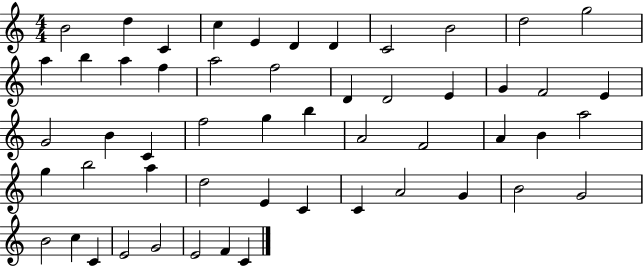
{
  \clef treble
  \numericTimeSignature
  \time 4/4
  \key c \major
  b'2 d''4 c'4 | c''4 e'4 d'4 d'4 | c'2 b'2 | d''2 g''2 | \break a''4 b''4 a''4 f''4 | a''2 f''2 | d'4 d'2 e'4 | g'4 f'2 e'4 | \break g'2 b'4 c'4 | f''2 g''4 b''4 | a'2 f'2 | a'4 b'4 a''2 | \break g''4 b''2 a''4 | d''2 e'4 c'4 | c'4 a'2 g'4 | b'2 g'2 | \break b'2 c''4 c'4 | e'2 g'2 | e'2 f'4 c'4 | \bar "|."
}